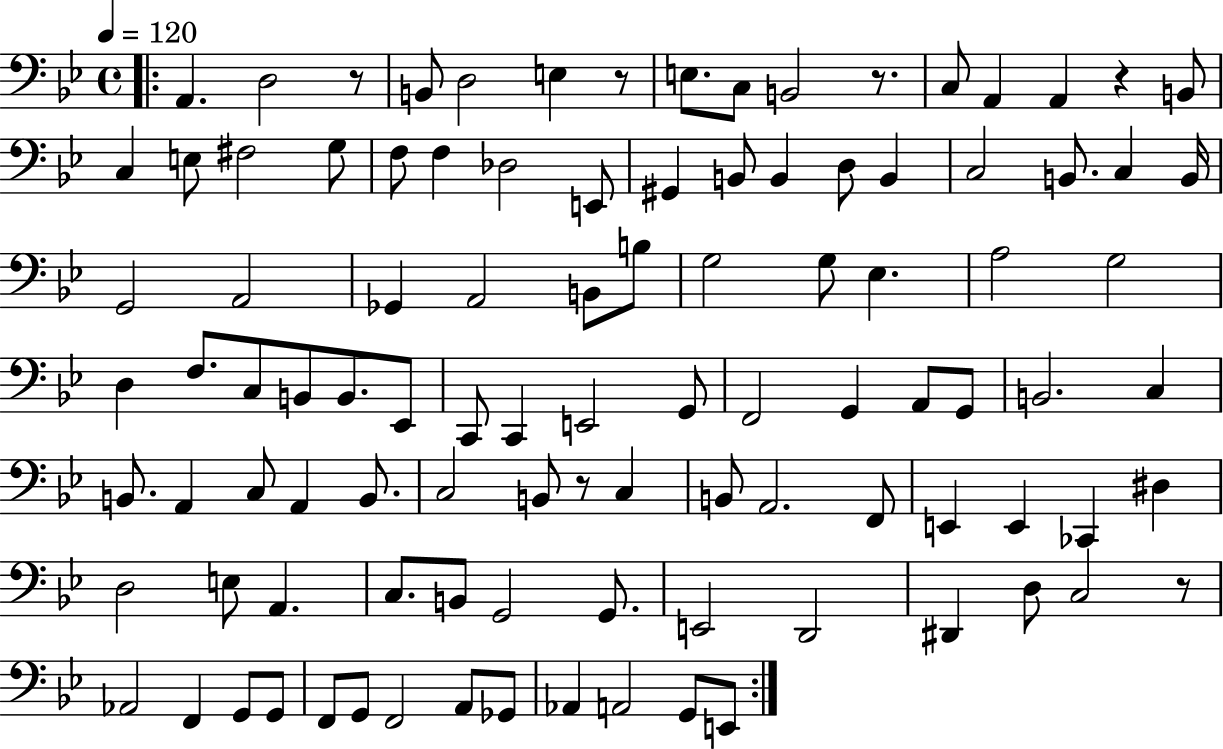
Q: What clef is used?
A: bass